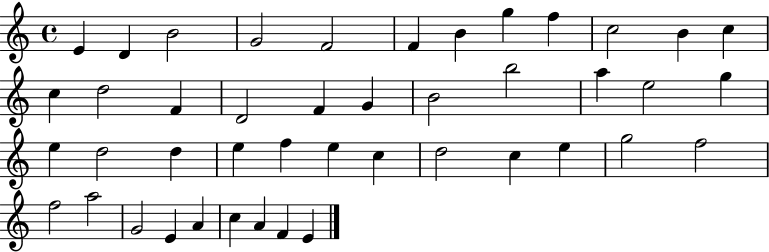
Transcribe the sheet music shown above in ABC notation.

X:1
T:
M:C
L:1/8
K:C
E2 D2 B4 | G4 F4 | F2 B2 g2 f2 | c4 B2 c2 |
c2 d4 F2 | D4 F2 G2 | B4 b4 | a2 e4 g2 |
e2 d4 d2 | e2 f2 e2 c2 | d4 c2 e2 | g4 f4 |
f4 a4 | G4 E2 A2 | c2 A2 F2 E2 |]